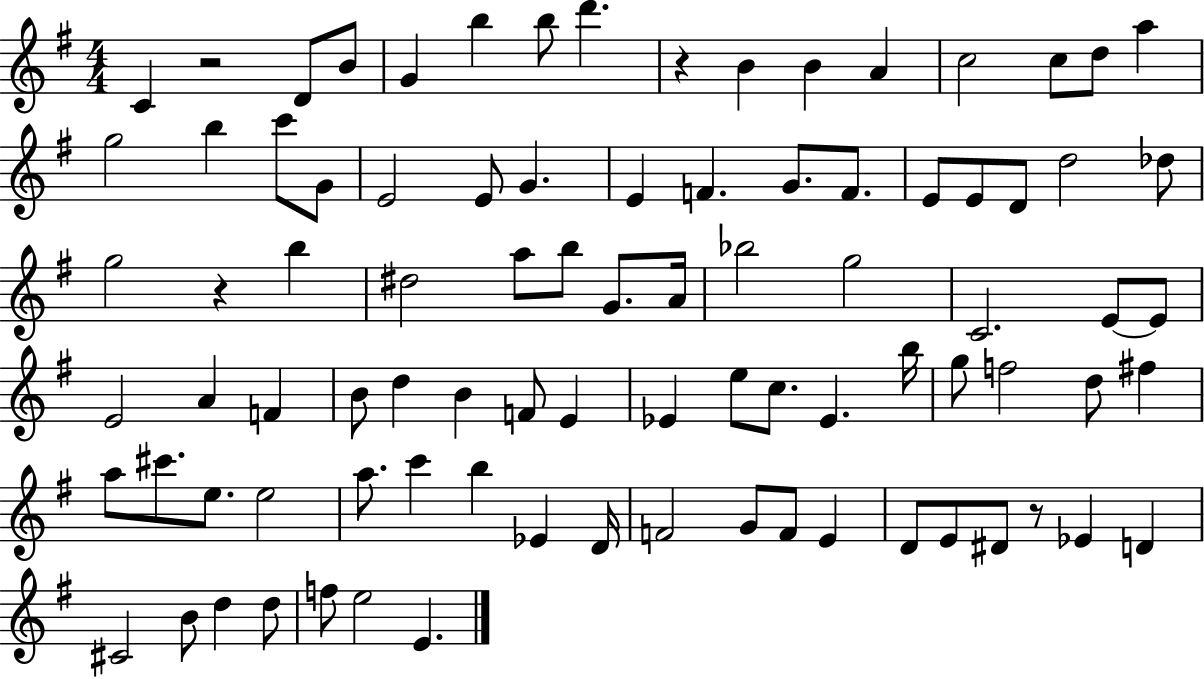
C4/q R/h D4/e B4/e G4/q B5/q B5/e D6/q. R/q B4/q B4/q A4/q C5/h C5/e D5/e A5/q G5/h B5/q C6/e G4/e E4/h E4/e G4/q. E4/q F4/q. G4/e. F4/e. E4/e E4/e D4/e D5/h Db5/e G5/h R/q B5/q D#5/h A5/e B5/e G4/e. A4/s Bb5/h G5/h C4/h. E4/e E4/e E4/h A4/q F4/q B4/e D5/q B4/q F4/e E4/q Eb4/q E5/e C5/e. Eb4/q. B5/s G5/e F5/h D5/e F#5/q A5/e C#6/e. E5/e. E5/h A5/e. C6/q B5/q Eb4/q D4/s F4/h G4/e F4/e E4/q D4/e E4/e D#4/e R/e Eb4/q D4/q C#4/h B4/e D5/q D5/e F5/e E5/h E4/q.